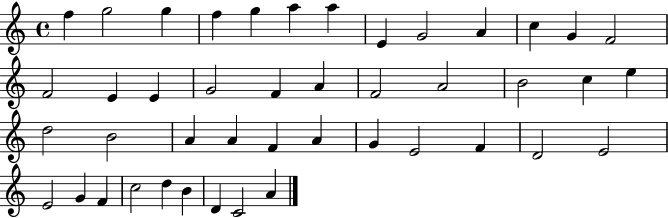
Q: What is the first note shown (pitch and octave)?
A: F5